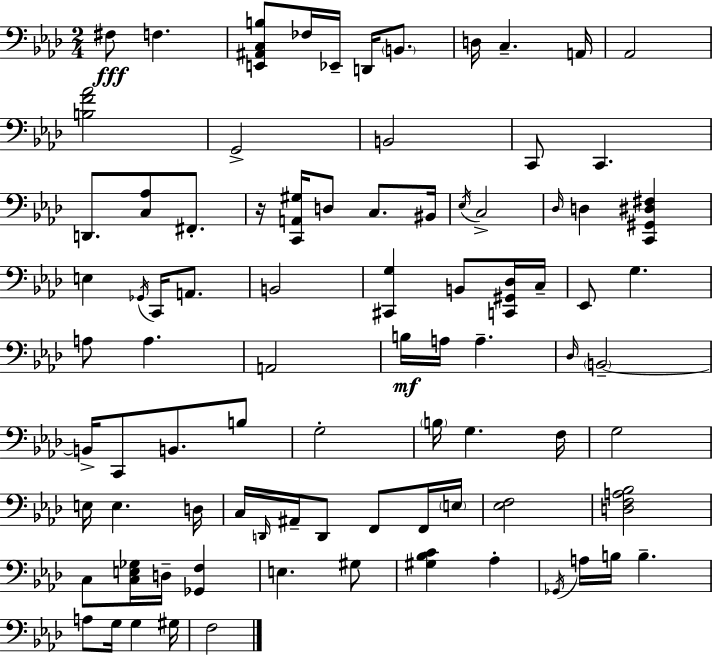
F#3/e F3/q. [E2,A#2,C3,B3]/e Fb3/s Eb2/s D2/s B2/e. D3/s C3/q. A2/s Ab2/h [B3,F4,Ab4]/h G2/h B2/h C2/e C2/q. D2/e. [C3,Ab3]/e F#2/e. R/s [C2,A2,G#3]/s D3/e C3/e. B#2/s {Eb3/s} C3/h {Db3/s} D3/q [C2,G#2,D#3,F#3]/q E3/q {Gb2/s} C2/s A2/e. B2/h [C#2,G3]/q B2/e [C2,G#2,Db3]/s C3/s Eb2/e G3/q. A3/e A3/q. A2/h B3/s A3/s A3/q. {Db3/s} B2/h B2/s C2/e B2/e. B3/e G3/h B3/s G3/q. F3/s G3/h E3/s E3/q. D3/s C3/s {D2/s} A#2/s D2/e F2/e F2/s E3/s [Eb3,F3]/h [D3,F3,A3,Bb3]/h C3/e [C3,E3,Gb3]/s D3/s [Gb2,F3]/q E3/q. G#3/e [G#3,Bb3,C4]/q Ab3/q {Gb2/s} A3/s B3/s B3/q. A3/e G3/s G3/q G#3/s F3/h